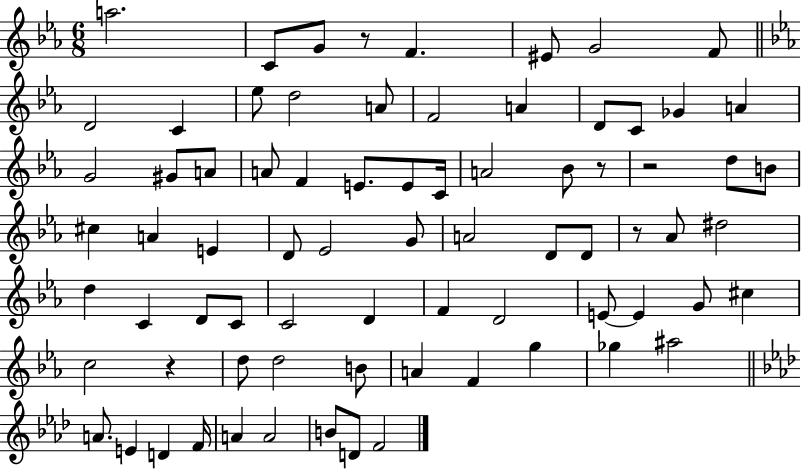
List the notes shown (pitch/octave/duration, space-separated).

A5/h. C4/e G4/e R/e F4/q. E#4/e G4/h F4/e D4/h C4/q Eb5/e D5/h A4/e F4/h A4/q D4/e C4/e Gb4/q A4/q G4/h G#4/e A4/e A4/e F4/q E4/e. E4/e C4/s A4/h Bb4/e R/e R/h D5/e B4/e C#5/q A4/q E4/q D4/e Eb4/h G4/e A4/h D4/e D4/e R/e Ab4/e D#5/h D5/q C4/q D4/e C4/e C4/h D4/q F4/q D4/h E4/e E4/q G4/e C#5/q C5/h R/q D5/e D5/h B4/e A4/q F4/q G5/q Gb5/q A#5/h A4/e. E4/q D4/q F4/s A4/q A4/h B4/e D4/e F4/h